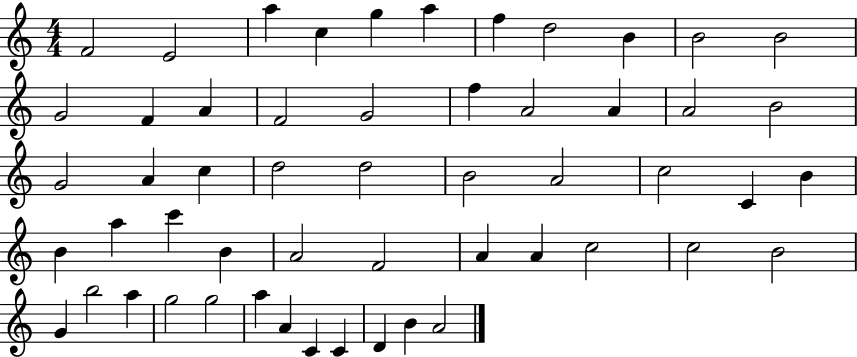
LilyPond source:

{
  \clef treble
  \numericTimeSignature
  \time 4/4
  \key c \major
  f'2 e'2 | a''4 c''4 g''4 a''4 | f''4 d''2 b'4 | b'2 b'2 | \break g'2 f'4 a'4 | f'2 g'2 | f''4 a'2 a'4 | a'2 b'2 | \break g'2 a'4 c''4 | d''2 d''2 | b'2 a'2 | c''2 c'4 b'4 | \break b'4 a''4 c'''4 b'4 | a'2 f'2 | a'4 a'4 c''2 | c''2 b'2 | \break g'4 b''2 a''4 | g''2 g''2 | a''4 a'4 c'4 c'4 | d'4 b'4 a'2 | \break \bar "|."
}